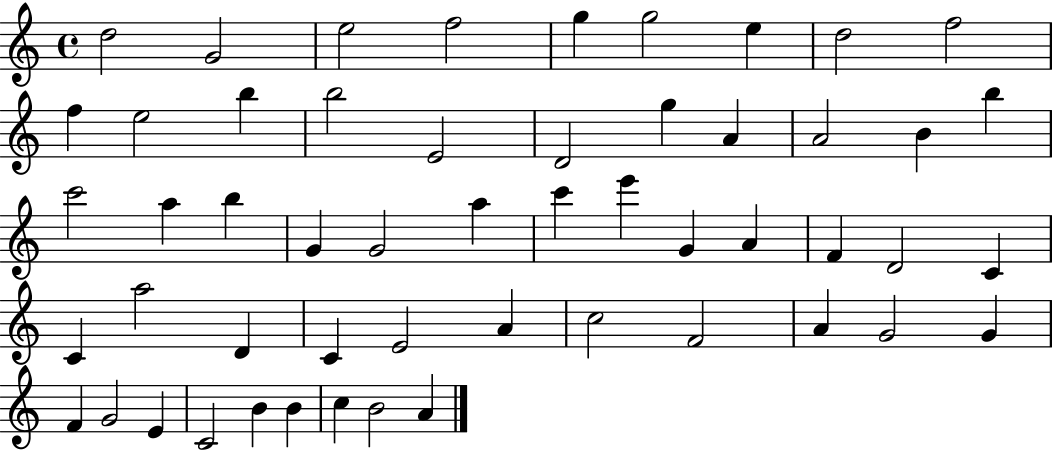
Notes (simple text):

D5/h G4/h E5/h F5/h G5/q G5/h E5/q D5/h F5/h F5/q E5/h B5/q B5/h E4/h D4/h G5/q A4/q A4/h B4/q B5/q C6/h A5/q B5/q G4/q G4/h A5/q C6/q E6/q G4/q A4/q F4/q D4/h C4/q C4/q A5/h D4/q C4/q E4/h A4/q C5/h F4/h A4/q G4/h G4/q F4/q G4/h E4/q C4/h B4/q B4/q C5/q B4/h A4/q